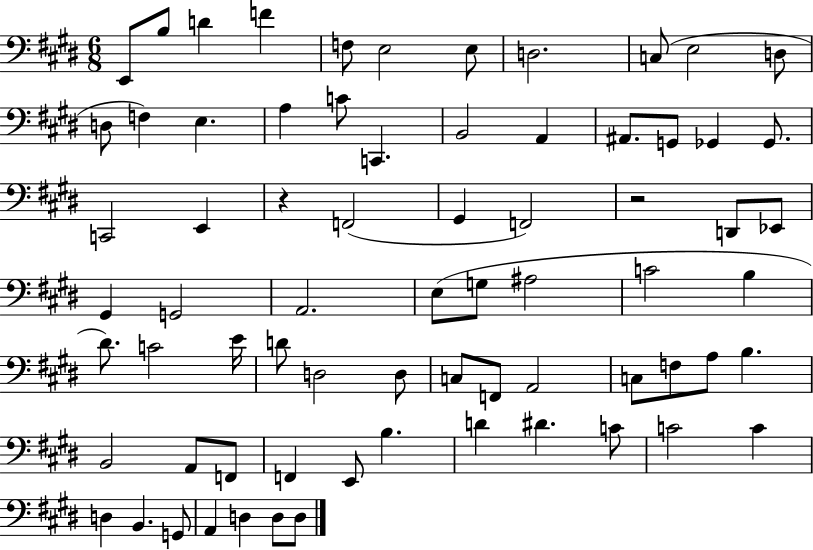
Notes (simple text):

E2/e B3/e D4/q F4/q F3/e E3/h E3/e D3/h. C3/e E3/h D3/e D3/e F3/q E3/q. A3/q C4/e C2/q. B2/h A2/q A#2/e. G2/e Gb2/q Gb2/e. C2/h E2/q R/q F2/h G#2/q F2/h R/h D2/e Eb2/e G#2/q G2/h A2/h. E3/e G3/e A#3/h C4/h B3/q D#4/e. C4/h E4/s D4/e D3/h D3/e C3/e F2/e A2/h C3/e F3/e A3/e B3/q. B2/h A2/e F2/e F2/q E2/e B3/q. D4/q D#4/q. C4/e C4/h C4/q D3/q B2/q. G2/e A2/q D3/q D3/e D3/e